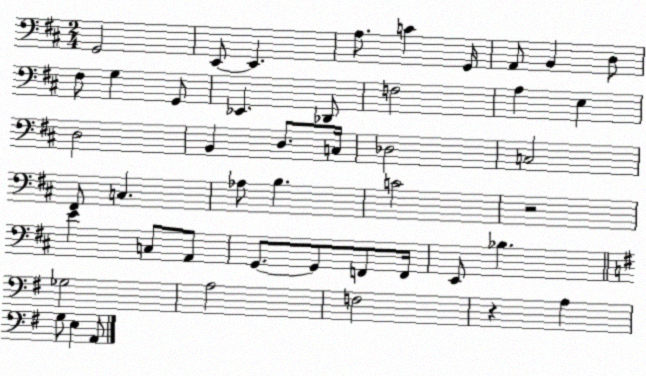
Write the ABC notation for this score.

X:1
T:
M:2/4
L:1/8
K:D clef=bass
G,,4 | E,,- E,,3 | A,3/2 =C2 G,,/2 | A,, B,,2 D, |
F, G,2 G,, | _E,,3 _D,, | =F,4 | A,2 E,2 |
D,4 | B,,2 D,3/2 =C,/2 | _D,4 | =C,4 |
F,, =C,3 | _A, B,3 | =C4 | z4 |
E2 =C, A,, | G,,3/2- G,, =F,, =F,,/2 | E,, _B,3 ||
K:G clef=bass
_G,4 | A,4 | =F,4 | z2 A,2 |
G, E,2 A,, |]